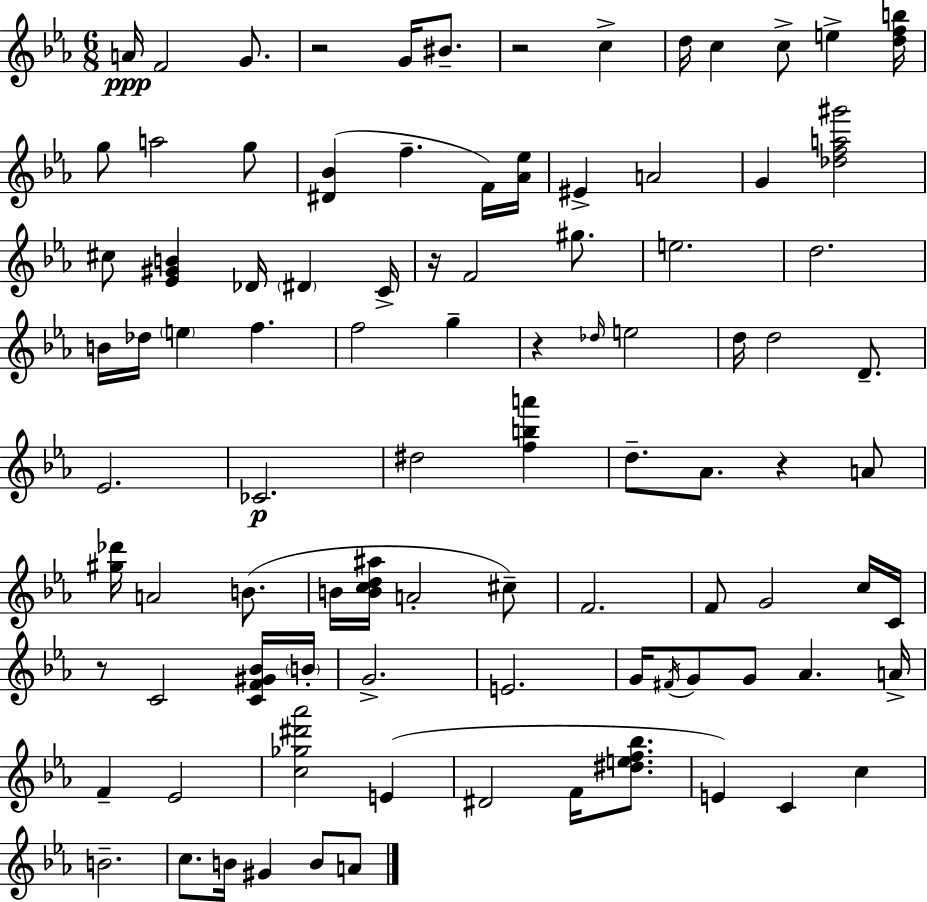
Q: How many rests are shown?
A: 6